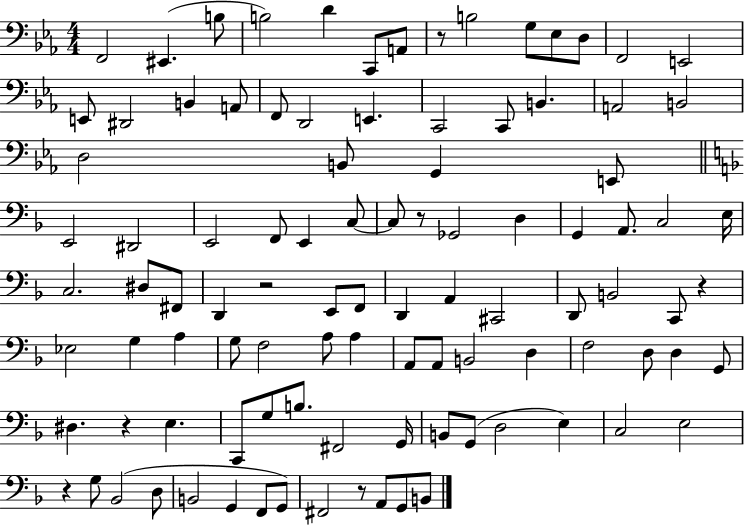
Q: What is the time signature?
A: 4/4